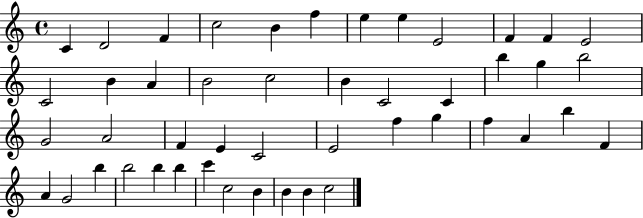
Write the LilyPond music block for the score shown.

{
  \clef treble
  \time 4/4
  \defaultTimeSignature
  \key c \major
  c'4 d'2 f'4 | c''2 b'4 f''4 | e''4 e''4 e'2 | f'4 f'4 e'2 | \break c'2 b'4 a'4 | b'2 c''2 | b'4 c'2 c'4 | b''4 g''4 b''2 | \break g'2 a'2 | f'4 e'4 c'2 | e'2 f''4 g''4 | f''4 a'4 b''4 f'4 | \break a'4 g'2 b''4 | b''2 b''4 b''4 | c'''4 c''2 b'4 | b'4 b'4 c''2 | \break \bar "|."
}